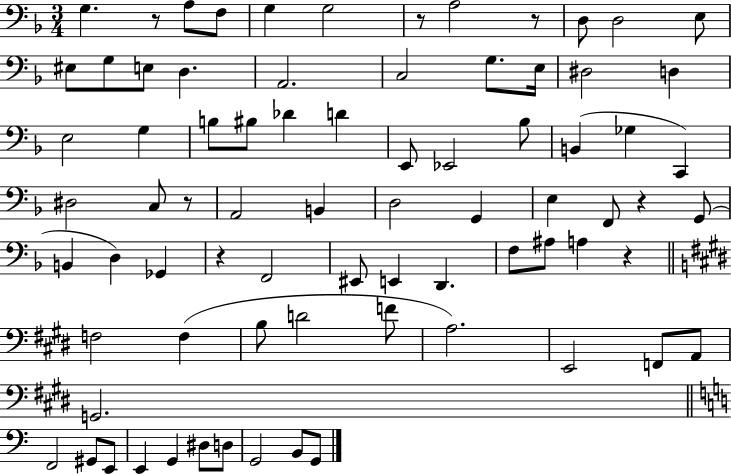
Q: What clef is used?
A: bass